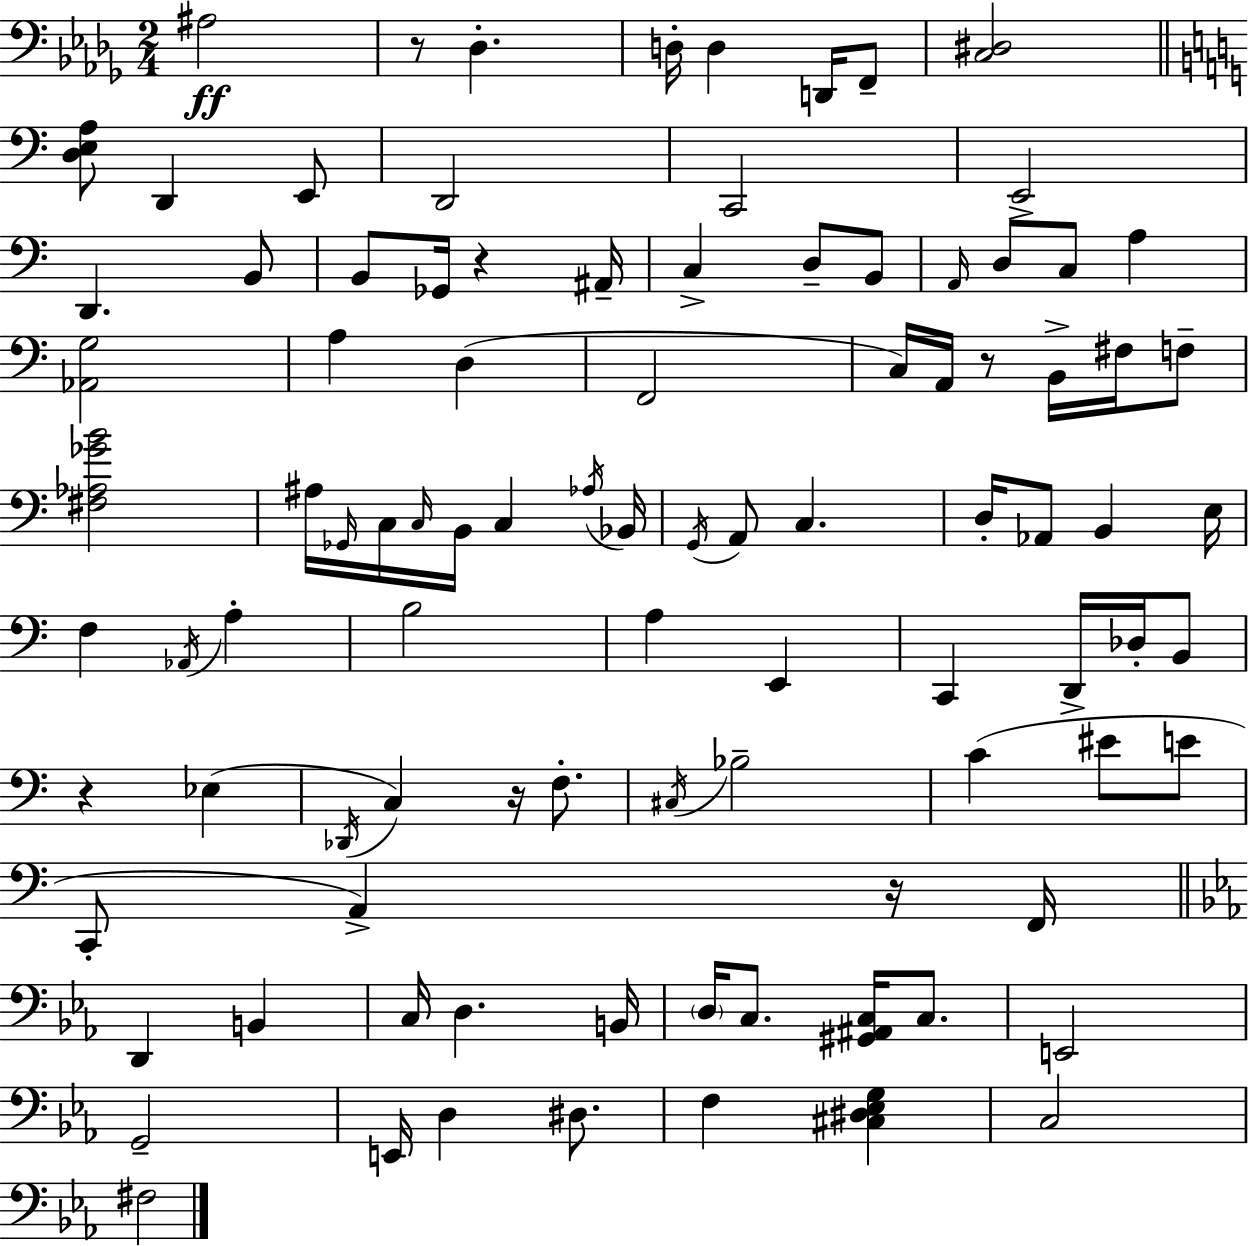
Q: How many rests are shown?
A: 6